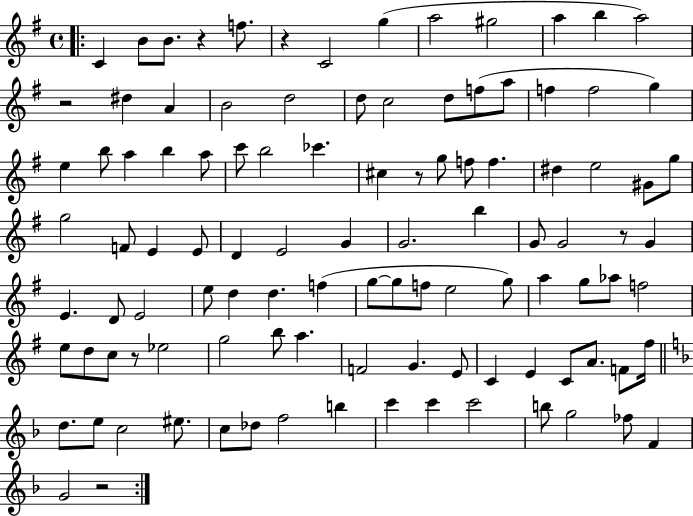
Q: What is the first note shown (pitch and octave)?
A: C4